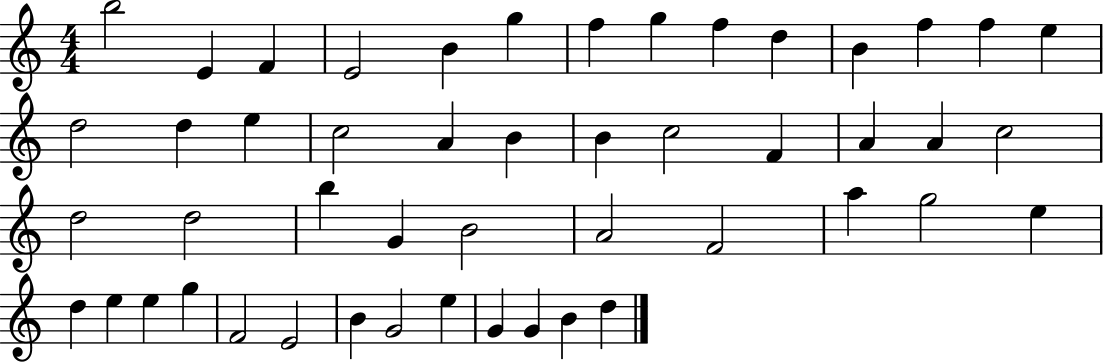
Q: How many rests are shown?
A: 0